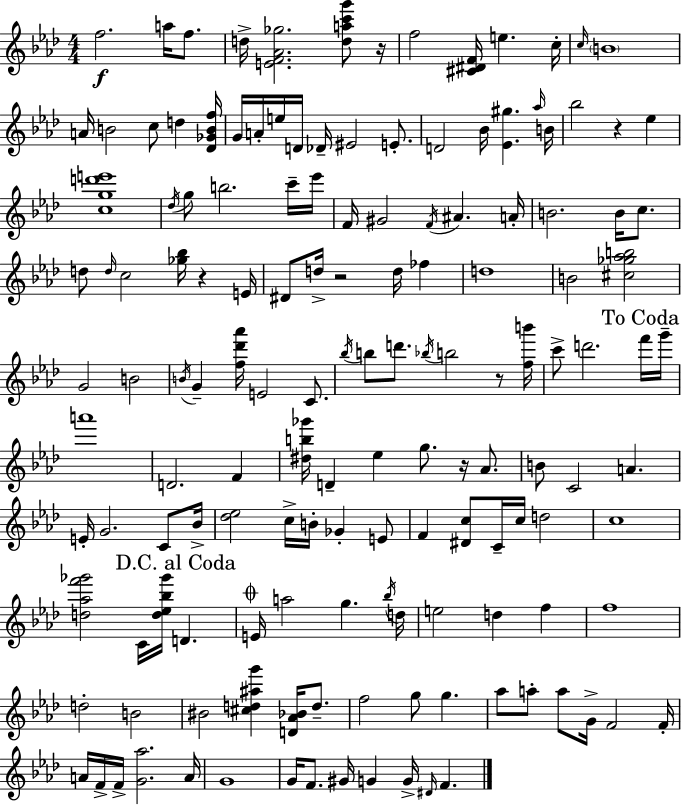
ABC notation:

X:1
T:
M:4/4
L:1/8
K:Ab
!f!f6 =a/2 f3/2 | !accent!=d/2 [=EFA_g]6 [=d=ac'=g'] z/2 | f4 [^C^DF]/2 =e3 .=c/2 | {c/2} =B8 |
=A/2 =B4 c =d2 [_D_G=Bf]/2 | G/2 .=A/2 =e/2 =D/2 !tenuto!_D/2 ^E4 .=E3/2 | =D4 B/2 [E^g]3 {a/2} =B/2 | b4 z2 e2 |
[cg=d'=e']8 | {/d/2} g =b6 !tenuto!c'/2 e'/2 | F/2 ^G4 {/F/2} ^A3 .=A/2 | =B6 =B/2 c3/2 |
=d {=d/2} c4 [_gb]/2 z2 =E/2 | ^D !accent!=d/2 z4 =d/2 _f2 | =d8 | =B4 [^c_ga=b]4 |
G4 =B4 | {/=B/2} !tenuto!G2 [fd'a']/2 =E4 C3/2 | {/b/2} =b =d'3/2 {/_b/2} =b4 z [f=b']/2 | !accent!c' =d'6 f'/2 !tenuto!g'/2 "^To Coda"|
=a'8 | =D6 F2 | [^d=b_g']/2 !tenuto!=D2 e2 =g3/2 z/2 A3/2 | =B C4 =A3 |
.=E/2 G6 C !accent!B/2 | [de]4 !accent!c/2 .=B/2 ._G2 =E | F2 [^Dc] !tenuto!C/2 c/2 =d4 | c8 |
[=daf'_g']4 C/2 [=deb_g']/2 =D3 "^D.C. al Coda"| !coda!=E/2 =a4 g3 {/b/2} =d/2 | =e4 =d2 f2 | f8 |
.=d4 =B4 | ^B4 [^c=d^ag']2 [=D_A_B]/2 !tenuto!=d3/2 | f4 g g3 | a .=a =a !accent!G/2 F4 .F/2 |
=A/2 !accent!F/2 !accent!F/2 [G_a]6 =A/2 | G8 | G/2 F3/2 ^G/2 =G2 !accent!=G/2 {^D/2} F3 |]